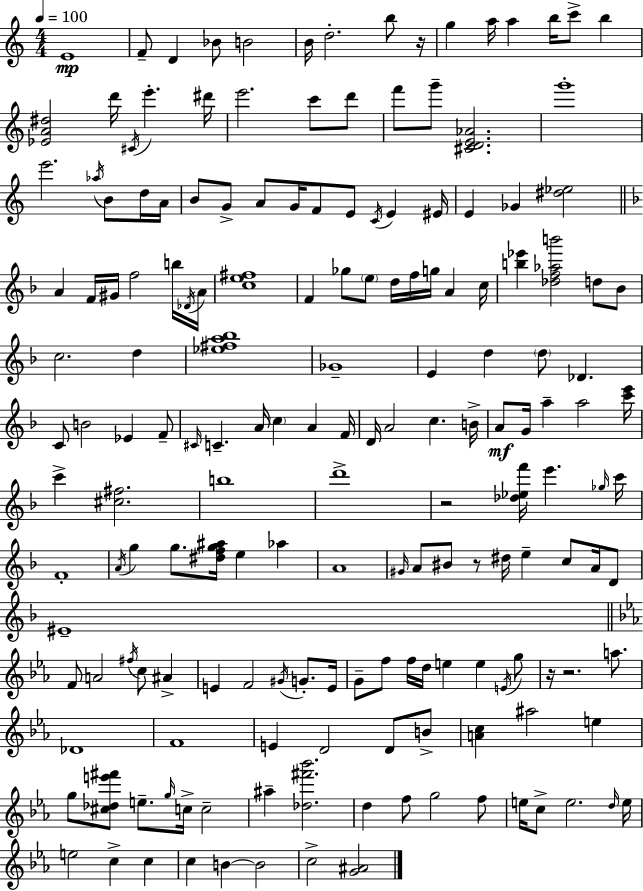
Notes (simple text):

E4/w F4/e D4/q Bb4/e B4/h B4/s D5/h. B5/e R/s G5/q A5/s A5/q B5/s C6/e B5/q [Eb4,A4,D#5]/h D6/s {C#4/s} E6/q. D#6/s E6/h. C6/e D6/e F6/e G6/e [C#4,D4,E4,Ab4]/h. G6/w E6/h. {Ab5/s} B4/e D5/s A4/s B4/e G4/e A4/e G4/s F4/e E4/e {C4/s} E4/q E#4/s E4/q Gb4/q [D#5,Eb5]/h A4/q F4/s G#4/s F5/h B5/s {Db4/s} A4/s [C5,E5,F#5]/w F4/q Gb5/e E5/e D5/s F5/s G5/s A4/q C5/s [B5,Eb6]/q [Db5,F5,Ab5,B6]/h D5/e Bb4/e C5/h. D5/q [Eb5,F#5,A5,Bb5]/w Gb4/w E4/q D5/q D5/e Db4/q. C4/e B4/h Eb4/q F4/e {C#4/s} C4/q. A4/s C5/q A4/q F4/s D4/s A4/h C5/q. B4/s A4/e G4/s A5/q A5/h [C6,E6]/s C6/q [C#5,F#5]/h. B5/w D6/w R/h [Db5,Eb5,F6]/s E6/q. {Gb5/s} C6/s F4/w {A4/s} G5/q G5/e. [D#5,F5,G5,A#5]/s E5/q Ab5/q A4/w {G#4/s} A4/e B#4/e R/e D#5/s E5/q C5/e A4/s D4/e E#4/w F4/e A4/h {F#5/s} C5/e A#4/q E4/q F4/h {G#4/s} G4/e. E4/s G4/e F5/e F5/s D5/s E5/q E5/q {E4/s} G5/e R/s R/h. A5/e. Db4/w F4/w E4/q D4/h D4/e B4/e [A4,C5]/q A#5/h E5/q G5/e [C#5,Db5,E6,F#6]/e E5/e. {G5/s} C5/s C5/h A#5/q [Db5,F#6,Bb6]/h. D5/q F5/e G5/h F5/e E5/s C5/e E5/h. {D5/s} E5/s E5/h C5/q C5/q C5/q B4/q B4/h C5/h [G4,A#4]/h